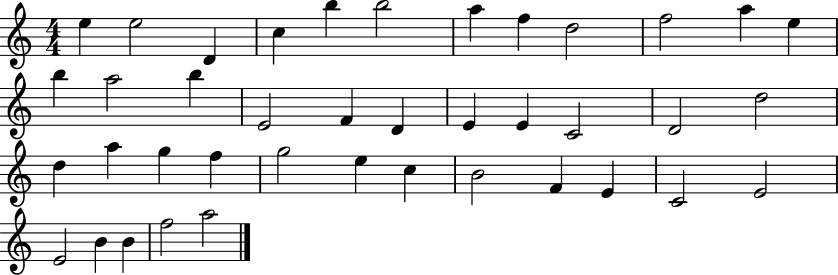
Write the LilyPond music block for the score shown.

{
  \clef treble
  \numericTimeSignature
  \time 4/4
  \key c \major
  e''4 e''2 d'4 | c''4 b''4 b''2 | a''4 f''4 d''2 | f''2 a''4 e''4 | \break b''4 a''2 b''4 | e'2 f'4 d'4 | e'4 e'4 c'2 | d'2 d''2 | \break d''4 a''4 g''4 f''4 | g''2 e''4 c''4 | b'2 f'4 e'4 | c'2 e'2 | \break e'2 b'4 b'4 | f''2 a''2 | \bar "|."
}